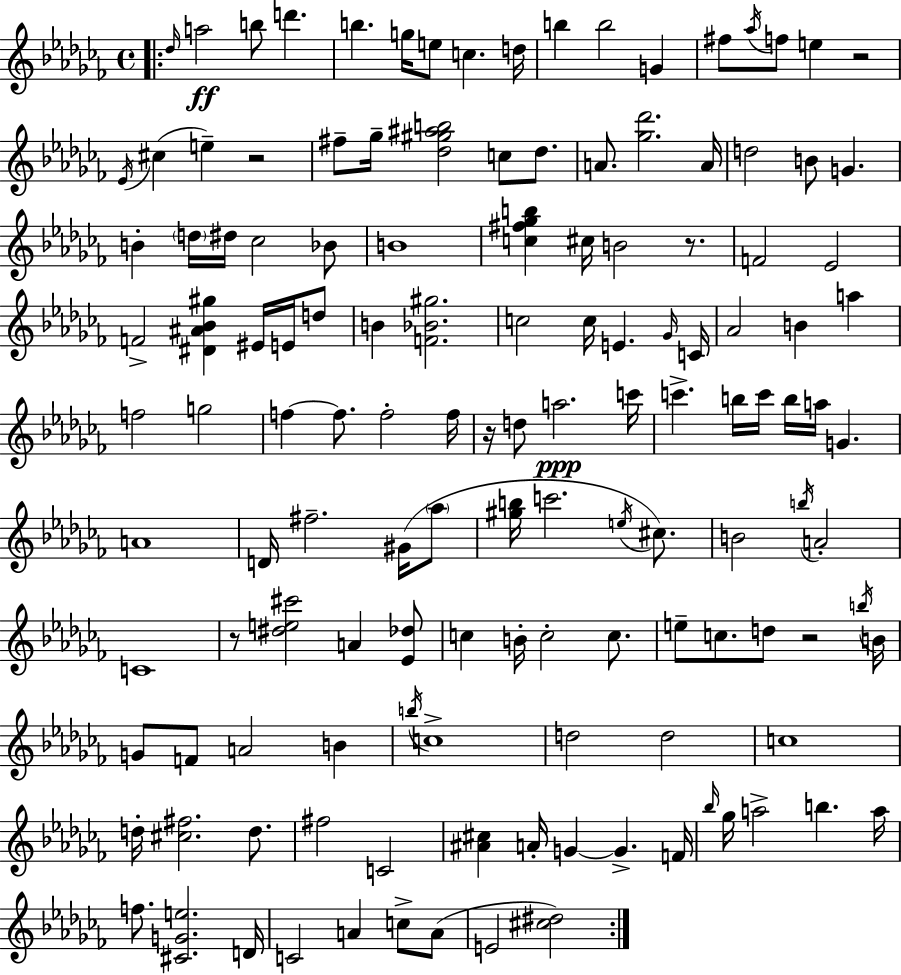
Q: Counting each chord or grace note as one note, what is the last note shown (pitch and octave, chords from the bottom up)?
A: [C#5,D#5]